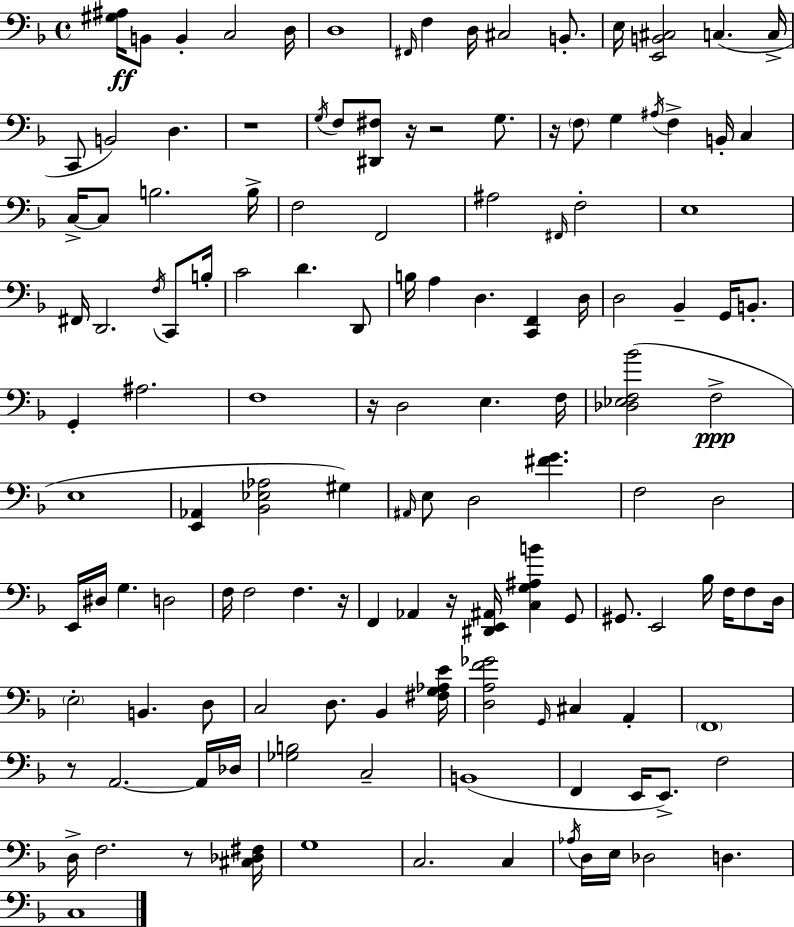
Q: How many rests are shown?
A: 9